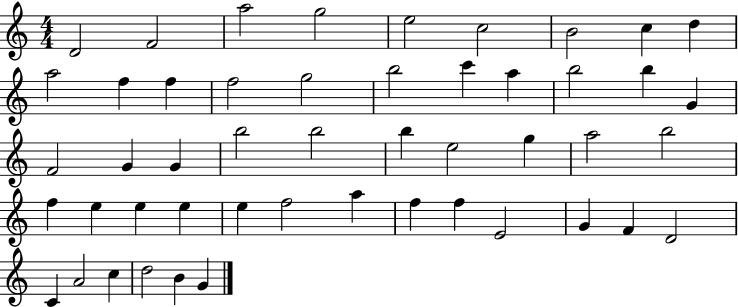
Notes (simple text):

D4/h F4/h A5/h G5/h E5/h C5/h B4/h C5/q D5/q A5/h F5/q F5/q F5/h G5/h B5/h C6/q A5/q B5/h B5/q G4/q F4/h G4/q G4/q B5/h B5/h B5/q E5/h G5/q A5/h B5/h F5/q E5/q E5/q E5/q E5/q F5/h A5/q F5/q F5/q E4/h G4/q F4/q D4/h C4/q A4/h C5/q D5/h B4/q G4/q